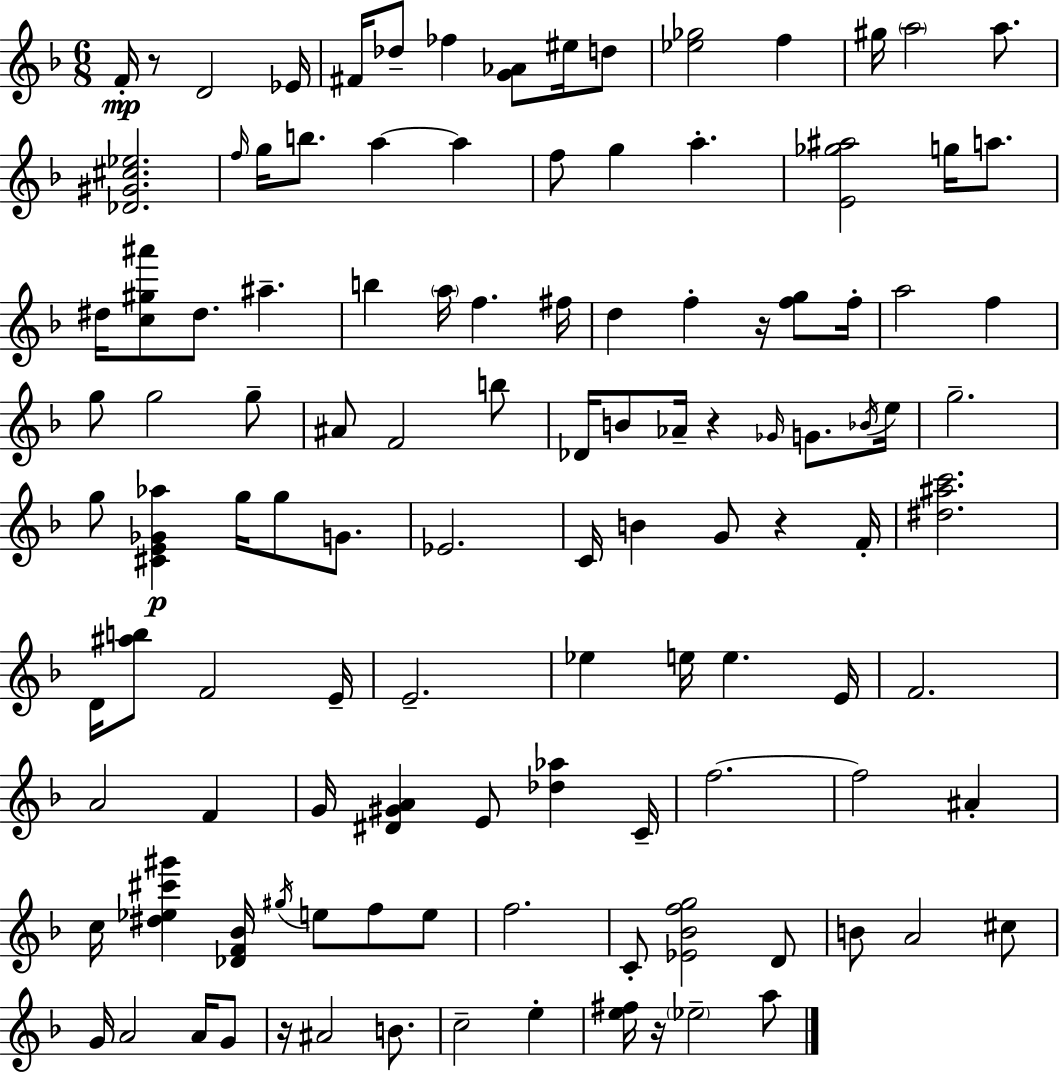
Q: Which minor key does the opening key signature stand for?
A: D minor